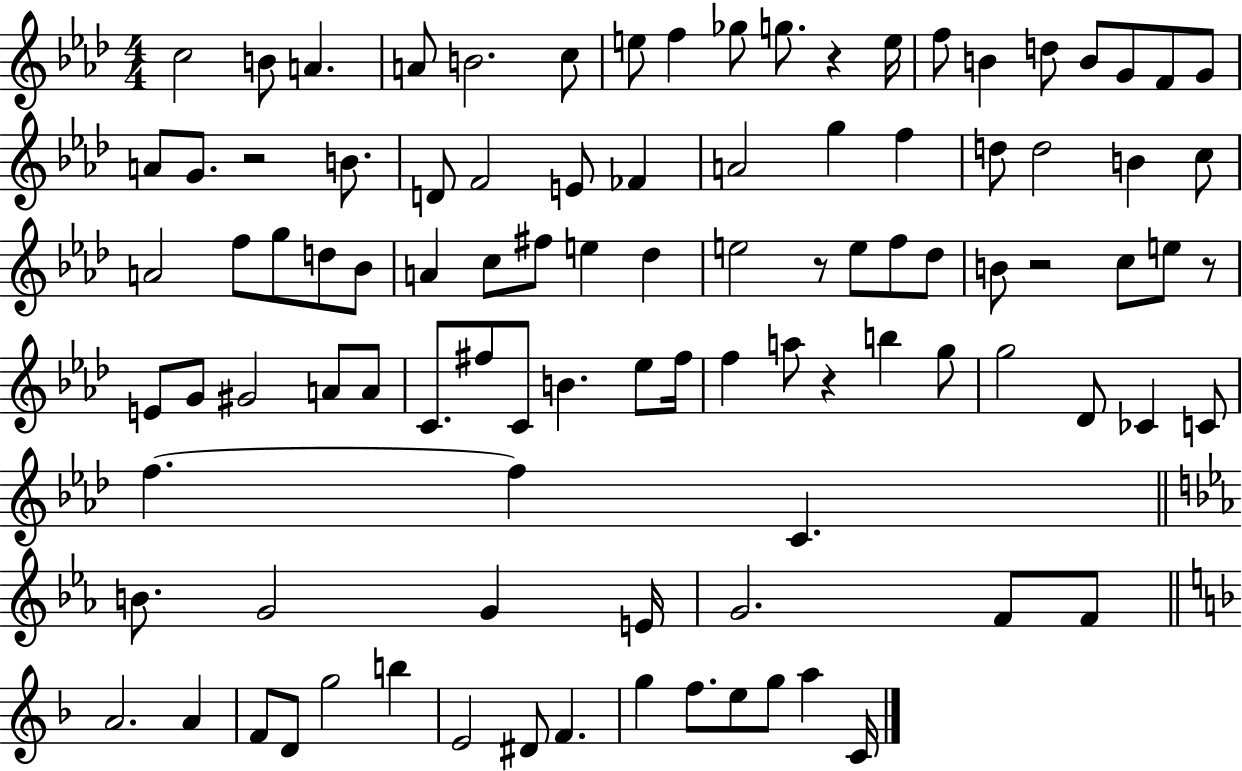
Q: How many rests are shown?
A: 6